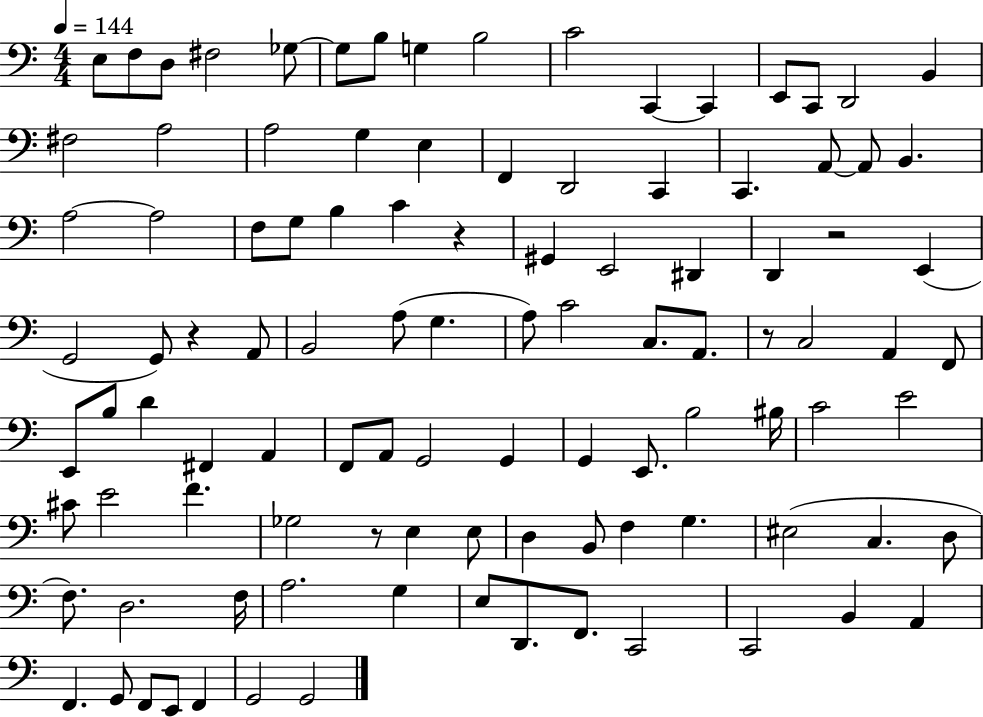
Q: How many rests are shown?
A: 5